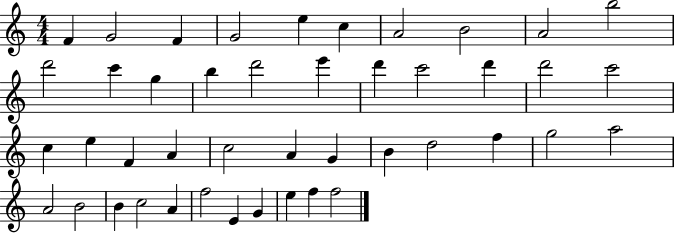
{
  \clef treble
  \numericTimeSignature
  \time 4/4
  \key c \major
  f'4 g'2 f'4 | g'2 e''4 c''4 | a'2 b'2 | a'2 b''2 | \break d'''2 c'''4 g''4 | b''4 d'''2 e'''4 | d'''4 c'''2 d'''4 | d'''2 c'''2 | \break c''4 e''4 f'4 a'4 | c''2 a'4 g'4 | b'4 d''2 f''4 | g''2 a''2 | \break a'2 b'2 | b'4 c''2 a'4 | f''2 e'4 g'4 | e''4 f''4 f''2 | \break \bar "|."
}